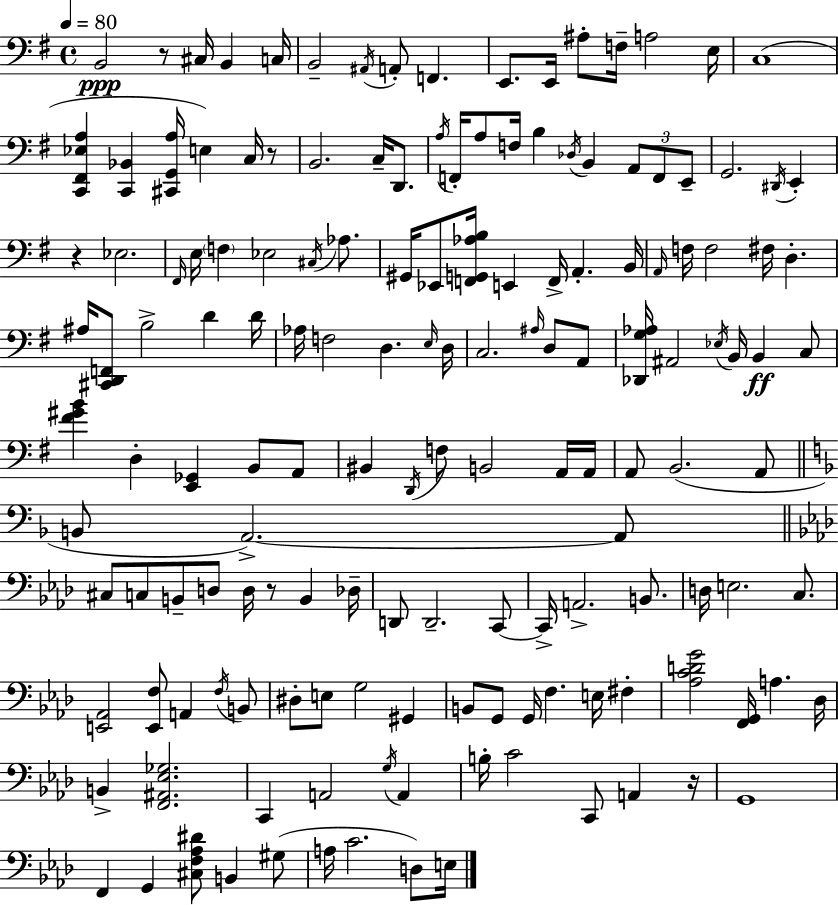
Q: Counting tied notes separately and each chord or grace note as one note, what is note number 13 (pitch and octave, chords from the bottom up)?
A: A3